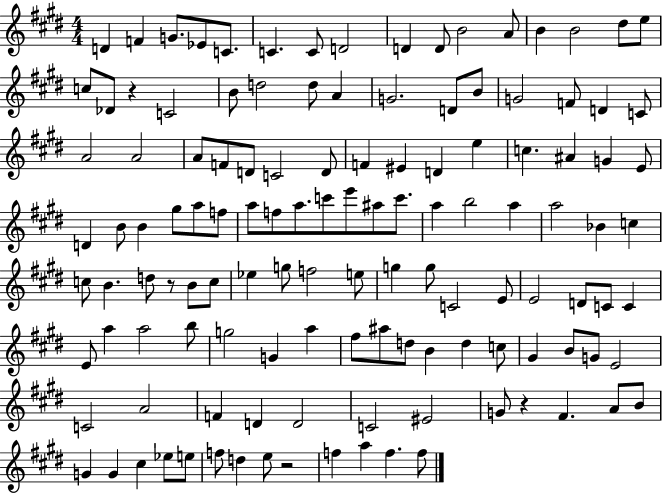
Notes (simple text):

D4/q F4/q G4/e. Eb4/e C4/e. C4/q. C4/e D4/h D4/q D4/e B4/h A4/e B4/q B4/h D#5/e E5/e C5/e Db4/e R/q C4/h B4/e D5/h D5/e A4/q G4/h. D4/e B4/e G4/h F4/e D4/q C4/e A4/h A4/h A4/e F4/e D4/e C4/h D4/e F4/q E#4/q D4/q E5/q C5/q. A#4/q G4/q E4/e D4/q B4/e B4/q G#5/e A5/e F5/e A5/e F5/e A5/e. C6/e E6/e A#5/e C6/e. A5/q B5/h A5/q A5/h Bb4/q C5/q C5/e B4/q. D5/e R/e B4/e C5/e Eb5/q G5/e F5/h E5/e G5/q G5/e C4/h E4/e E4/h D4/e C4/e C4/q E4/e A5/q A5/h B5/e G5/h G4/q A5/q F#5/e A#5/e D5/e B4/q D5/q C5/e G#4/q B4/e G4/e E4/h C4/h A4/h F4/q D4/q D4/h C4/h E#4/h G4/e R/q F#4/q. A4/e B4/e G4/q G4/q C#5/q Eb5/e E5/e F5/e D5/q E5/e R/h F5/q A5/q F5/q. F5/e